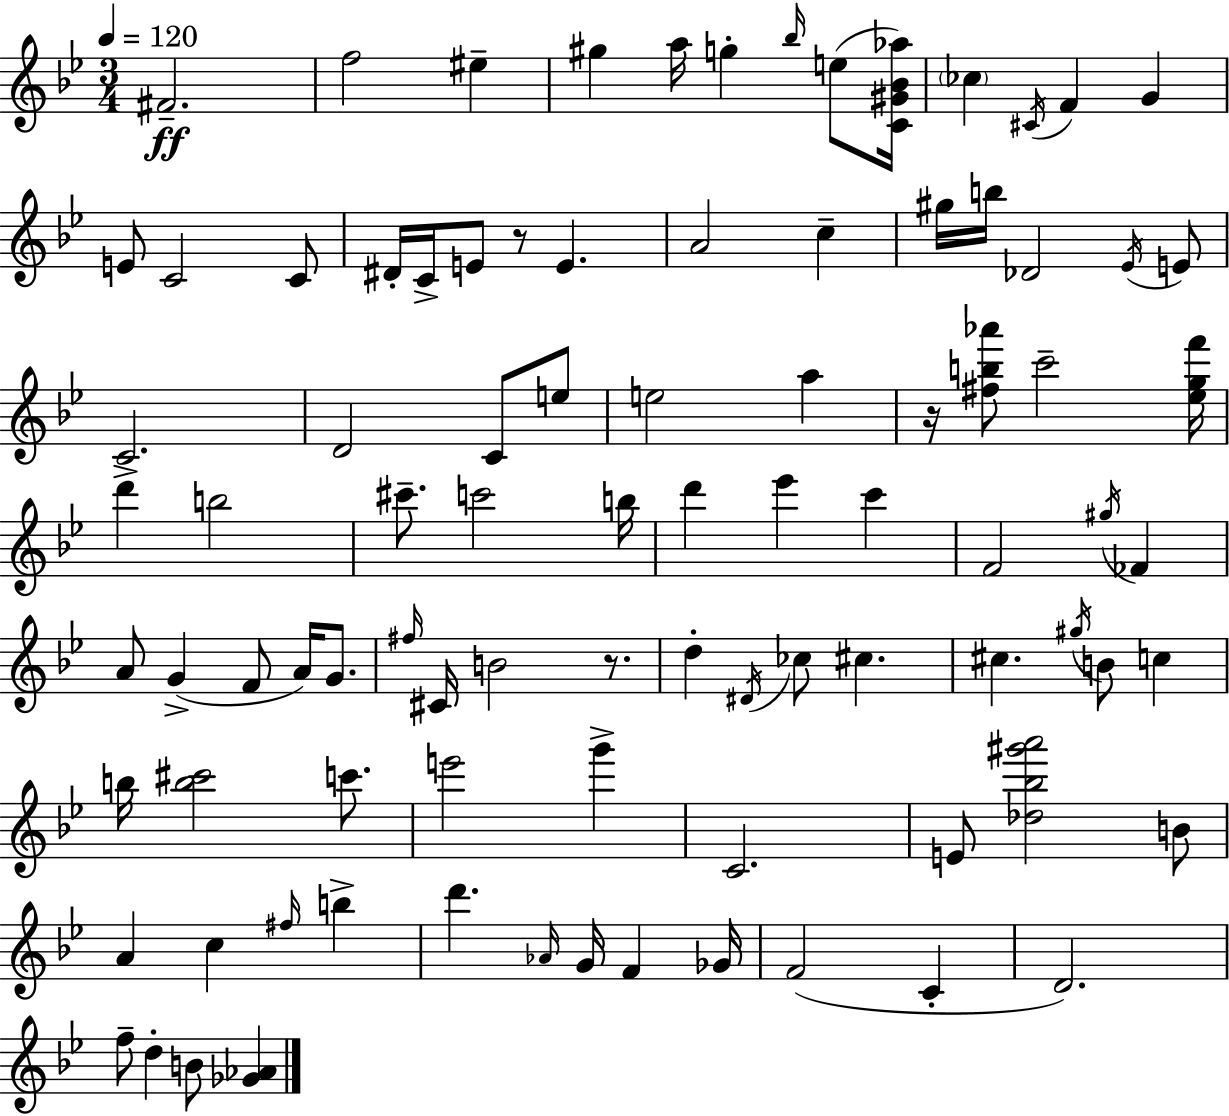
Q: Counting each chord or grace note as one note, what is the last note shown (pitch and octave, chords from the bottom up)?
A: [Gb4,Ab4]